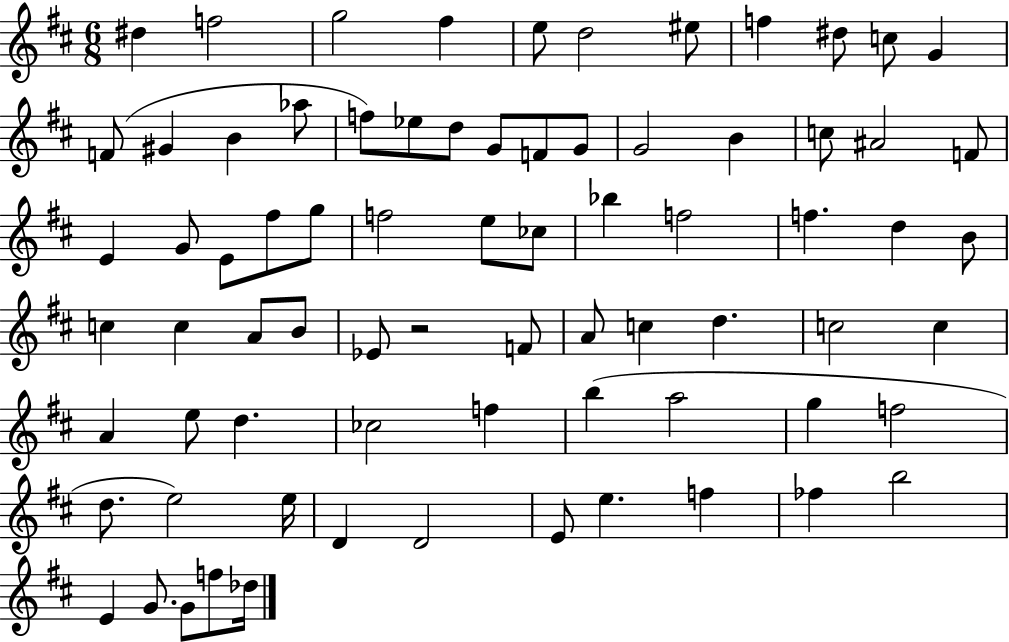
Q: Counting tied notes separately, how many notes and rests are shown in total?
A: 75